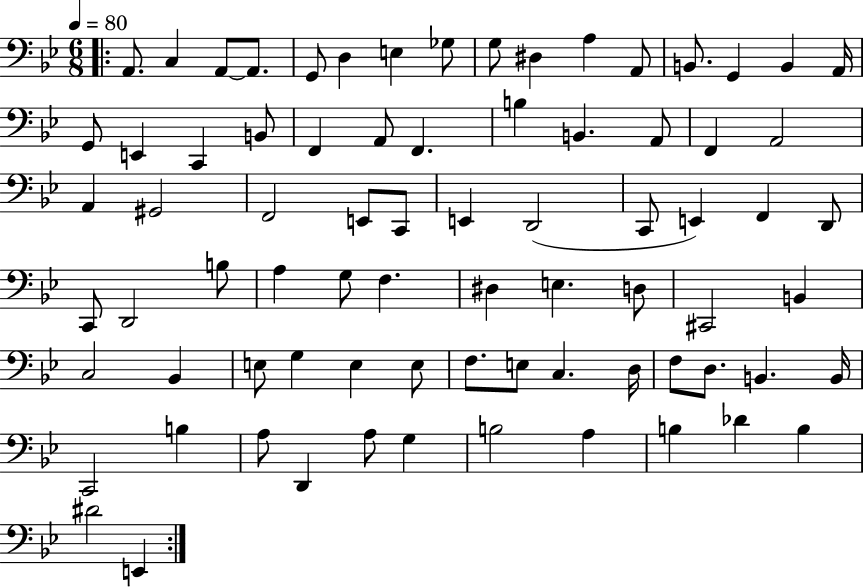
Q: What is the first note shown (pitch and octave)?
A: A2